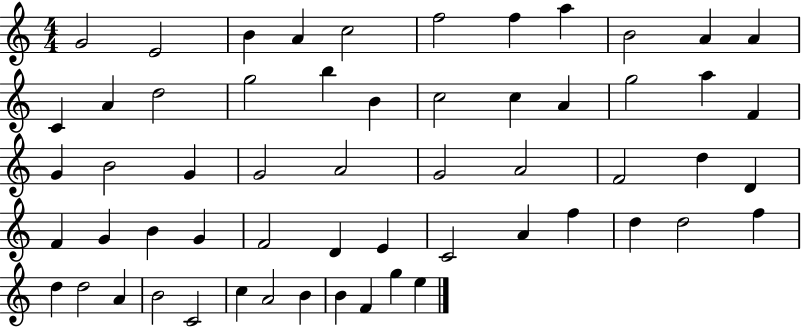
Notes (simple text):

G4/h E4/h B4/q A4/q C5/h F5/h F5/q A5/q B4/h A4/q A4/q C4/q A4/q D5/h G5/h B5/q B4/q C5/h C5/q A4/q G5/h A5/q F4/q G4/q B4/h G4/q G4/h A4/h G4/h A4/h F4/h D5/q D4/q F4/q G4/q B4/q G4/q F4/h D4/q E4/q C4/h A4/q F5/q D5/q D5/h F5/q D5/q D5/h A4/q B4/h C4/h C5/q A4/h B4/q B4/q F4/q G5/q E5/q